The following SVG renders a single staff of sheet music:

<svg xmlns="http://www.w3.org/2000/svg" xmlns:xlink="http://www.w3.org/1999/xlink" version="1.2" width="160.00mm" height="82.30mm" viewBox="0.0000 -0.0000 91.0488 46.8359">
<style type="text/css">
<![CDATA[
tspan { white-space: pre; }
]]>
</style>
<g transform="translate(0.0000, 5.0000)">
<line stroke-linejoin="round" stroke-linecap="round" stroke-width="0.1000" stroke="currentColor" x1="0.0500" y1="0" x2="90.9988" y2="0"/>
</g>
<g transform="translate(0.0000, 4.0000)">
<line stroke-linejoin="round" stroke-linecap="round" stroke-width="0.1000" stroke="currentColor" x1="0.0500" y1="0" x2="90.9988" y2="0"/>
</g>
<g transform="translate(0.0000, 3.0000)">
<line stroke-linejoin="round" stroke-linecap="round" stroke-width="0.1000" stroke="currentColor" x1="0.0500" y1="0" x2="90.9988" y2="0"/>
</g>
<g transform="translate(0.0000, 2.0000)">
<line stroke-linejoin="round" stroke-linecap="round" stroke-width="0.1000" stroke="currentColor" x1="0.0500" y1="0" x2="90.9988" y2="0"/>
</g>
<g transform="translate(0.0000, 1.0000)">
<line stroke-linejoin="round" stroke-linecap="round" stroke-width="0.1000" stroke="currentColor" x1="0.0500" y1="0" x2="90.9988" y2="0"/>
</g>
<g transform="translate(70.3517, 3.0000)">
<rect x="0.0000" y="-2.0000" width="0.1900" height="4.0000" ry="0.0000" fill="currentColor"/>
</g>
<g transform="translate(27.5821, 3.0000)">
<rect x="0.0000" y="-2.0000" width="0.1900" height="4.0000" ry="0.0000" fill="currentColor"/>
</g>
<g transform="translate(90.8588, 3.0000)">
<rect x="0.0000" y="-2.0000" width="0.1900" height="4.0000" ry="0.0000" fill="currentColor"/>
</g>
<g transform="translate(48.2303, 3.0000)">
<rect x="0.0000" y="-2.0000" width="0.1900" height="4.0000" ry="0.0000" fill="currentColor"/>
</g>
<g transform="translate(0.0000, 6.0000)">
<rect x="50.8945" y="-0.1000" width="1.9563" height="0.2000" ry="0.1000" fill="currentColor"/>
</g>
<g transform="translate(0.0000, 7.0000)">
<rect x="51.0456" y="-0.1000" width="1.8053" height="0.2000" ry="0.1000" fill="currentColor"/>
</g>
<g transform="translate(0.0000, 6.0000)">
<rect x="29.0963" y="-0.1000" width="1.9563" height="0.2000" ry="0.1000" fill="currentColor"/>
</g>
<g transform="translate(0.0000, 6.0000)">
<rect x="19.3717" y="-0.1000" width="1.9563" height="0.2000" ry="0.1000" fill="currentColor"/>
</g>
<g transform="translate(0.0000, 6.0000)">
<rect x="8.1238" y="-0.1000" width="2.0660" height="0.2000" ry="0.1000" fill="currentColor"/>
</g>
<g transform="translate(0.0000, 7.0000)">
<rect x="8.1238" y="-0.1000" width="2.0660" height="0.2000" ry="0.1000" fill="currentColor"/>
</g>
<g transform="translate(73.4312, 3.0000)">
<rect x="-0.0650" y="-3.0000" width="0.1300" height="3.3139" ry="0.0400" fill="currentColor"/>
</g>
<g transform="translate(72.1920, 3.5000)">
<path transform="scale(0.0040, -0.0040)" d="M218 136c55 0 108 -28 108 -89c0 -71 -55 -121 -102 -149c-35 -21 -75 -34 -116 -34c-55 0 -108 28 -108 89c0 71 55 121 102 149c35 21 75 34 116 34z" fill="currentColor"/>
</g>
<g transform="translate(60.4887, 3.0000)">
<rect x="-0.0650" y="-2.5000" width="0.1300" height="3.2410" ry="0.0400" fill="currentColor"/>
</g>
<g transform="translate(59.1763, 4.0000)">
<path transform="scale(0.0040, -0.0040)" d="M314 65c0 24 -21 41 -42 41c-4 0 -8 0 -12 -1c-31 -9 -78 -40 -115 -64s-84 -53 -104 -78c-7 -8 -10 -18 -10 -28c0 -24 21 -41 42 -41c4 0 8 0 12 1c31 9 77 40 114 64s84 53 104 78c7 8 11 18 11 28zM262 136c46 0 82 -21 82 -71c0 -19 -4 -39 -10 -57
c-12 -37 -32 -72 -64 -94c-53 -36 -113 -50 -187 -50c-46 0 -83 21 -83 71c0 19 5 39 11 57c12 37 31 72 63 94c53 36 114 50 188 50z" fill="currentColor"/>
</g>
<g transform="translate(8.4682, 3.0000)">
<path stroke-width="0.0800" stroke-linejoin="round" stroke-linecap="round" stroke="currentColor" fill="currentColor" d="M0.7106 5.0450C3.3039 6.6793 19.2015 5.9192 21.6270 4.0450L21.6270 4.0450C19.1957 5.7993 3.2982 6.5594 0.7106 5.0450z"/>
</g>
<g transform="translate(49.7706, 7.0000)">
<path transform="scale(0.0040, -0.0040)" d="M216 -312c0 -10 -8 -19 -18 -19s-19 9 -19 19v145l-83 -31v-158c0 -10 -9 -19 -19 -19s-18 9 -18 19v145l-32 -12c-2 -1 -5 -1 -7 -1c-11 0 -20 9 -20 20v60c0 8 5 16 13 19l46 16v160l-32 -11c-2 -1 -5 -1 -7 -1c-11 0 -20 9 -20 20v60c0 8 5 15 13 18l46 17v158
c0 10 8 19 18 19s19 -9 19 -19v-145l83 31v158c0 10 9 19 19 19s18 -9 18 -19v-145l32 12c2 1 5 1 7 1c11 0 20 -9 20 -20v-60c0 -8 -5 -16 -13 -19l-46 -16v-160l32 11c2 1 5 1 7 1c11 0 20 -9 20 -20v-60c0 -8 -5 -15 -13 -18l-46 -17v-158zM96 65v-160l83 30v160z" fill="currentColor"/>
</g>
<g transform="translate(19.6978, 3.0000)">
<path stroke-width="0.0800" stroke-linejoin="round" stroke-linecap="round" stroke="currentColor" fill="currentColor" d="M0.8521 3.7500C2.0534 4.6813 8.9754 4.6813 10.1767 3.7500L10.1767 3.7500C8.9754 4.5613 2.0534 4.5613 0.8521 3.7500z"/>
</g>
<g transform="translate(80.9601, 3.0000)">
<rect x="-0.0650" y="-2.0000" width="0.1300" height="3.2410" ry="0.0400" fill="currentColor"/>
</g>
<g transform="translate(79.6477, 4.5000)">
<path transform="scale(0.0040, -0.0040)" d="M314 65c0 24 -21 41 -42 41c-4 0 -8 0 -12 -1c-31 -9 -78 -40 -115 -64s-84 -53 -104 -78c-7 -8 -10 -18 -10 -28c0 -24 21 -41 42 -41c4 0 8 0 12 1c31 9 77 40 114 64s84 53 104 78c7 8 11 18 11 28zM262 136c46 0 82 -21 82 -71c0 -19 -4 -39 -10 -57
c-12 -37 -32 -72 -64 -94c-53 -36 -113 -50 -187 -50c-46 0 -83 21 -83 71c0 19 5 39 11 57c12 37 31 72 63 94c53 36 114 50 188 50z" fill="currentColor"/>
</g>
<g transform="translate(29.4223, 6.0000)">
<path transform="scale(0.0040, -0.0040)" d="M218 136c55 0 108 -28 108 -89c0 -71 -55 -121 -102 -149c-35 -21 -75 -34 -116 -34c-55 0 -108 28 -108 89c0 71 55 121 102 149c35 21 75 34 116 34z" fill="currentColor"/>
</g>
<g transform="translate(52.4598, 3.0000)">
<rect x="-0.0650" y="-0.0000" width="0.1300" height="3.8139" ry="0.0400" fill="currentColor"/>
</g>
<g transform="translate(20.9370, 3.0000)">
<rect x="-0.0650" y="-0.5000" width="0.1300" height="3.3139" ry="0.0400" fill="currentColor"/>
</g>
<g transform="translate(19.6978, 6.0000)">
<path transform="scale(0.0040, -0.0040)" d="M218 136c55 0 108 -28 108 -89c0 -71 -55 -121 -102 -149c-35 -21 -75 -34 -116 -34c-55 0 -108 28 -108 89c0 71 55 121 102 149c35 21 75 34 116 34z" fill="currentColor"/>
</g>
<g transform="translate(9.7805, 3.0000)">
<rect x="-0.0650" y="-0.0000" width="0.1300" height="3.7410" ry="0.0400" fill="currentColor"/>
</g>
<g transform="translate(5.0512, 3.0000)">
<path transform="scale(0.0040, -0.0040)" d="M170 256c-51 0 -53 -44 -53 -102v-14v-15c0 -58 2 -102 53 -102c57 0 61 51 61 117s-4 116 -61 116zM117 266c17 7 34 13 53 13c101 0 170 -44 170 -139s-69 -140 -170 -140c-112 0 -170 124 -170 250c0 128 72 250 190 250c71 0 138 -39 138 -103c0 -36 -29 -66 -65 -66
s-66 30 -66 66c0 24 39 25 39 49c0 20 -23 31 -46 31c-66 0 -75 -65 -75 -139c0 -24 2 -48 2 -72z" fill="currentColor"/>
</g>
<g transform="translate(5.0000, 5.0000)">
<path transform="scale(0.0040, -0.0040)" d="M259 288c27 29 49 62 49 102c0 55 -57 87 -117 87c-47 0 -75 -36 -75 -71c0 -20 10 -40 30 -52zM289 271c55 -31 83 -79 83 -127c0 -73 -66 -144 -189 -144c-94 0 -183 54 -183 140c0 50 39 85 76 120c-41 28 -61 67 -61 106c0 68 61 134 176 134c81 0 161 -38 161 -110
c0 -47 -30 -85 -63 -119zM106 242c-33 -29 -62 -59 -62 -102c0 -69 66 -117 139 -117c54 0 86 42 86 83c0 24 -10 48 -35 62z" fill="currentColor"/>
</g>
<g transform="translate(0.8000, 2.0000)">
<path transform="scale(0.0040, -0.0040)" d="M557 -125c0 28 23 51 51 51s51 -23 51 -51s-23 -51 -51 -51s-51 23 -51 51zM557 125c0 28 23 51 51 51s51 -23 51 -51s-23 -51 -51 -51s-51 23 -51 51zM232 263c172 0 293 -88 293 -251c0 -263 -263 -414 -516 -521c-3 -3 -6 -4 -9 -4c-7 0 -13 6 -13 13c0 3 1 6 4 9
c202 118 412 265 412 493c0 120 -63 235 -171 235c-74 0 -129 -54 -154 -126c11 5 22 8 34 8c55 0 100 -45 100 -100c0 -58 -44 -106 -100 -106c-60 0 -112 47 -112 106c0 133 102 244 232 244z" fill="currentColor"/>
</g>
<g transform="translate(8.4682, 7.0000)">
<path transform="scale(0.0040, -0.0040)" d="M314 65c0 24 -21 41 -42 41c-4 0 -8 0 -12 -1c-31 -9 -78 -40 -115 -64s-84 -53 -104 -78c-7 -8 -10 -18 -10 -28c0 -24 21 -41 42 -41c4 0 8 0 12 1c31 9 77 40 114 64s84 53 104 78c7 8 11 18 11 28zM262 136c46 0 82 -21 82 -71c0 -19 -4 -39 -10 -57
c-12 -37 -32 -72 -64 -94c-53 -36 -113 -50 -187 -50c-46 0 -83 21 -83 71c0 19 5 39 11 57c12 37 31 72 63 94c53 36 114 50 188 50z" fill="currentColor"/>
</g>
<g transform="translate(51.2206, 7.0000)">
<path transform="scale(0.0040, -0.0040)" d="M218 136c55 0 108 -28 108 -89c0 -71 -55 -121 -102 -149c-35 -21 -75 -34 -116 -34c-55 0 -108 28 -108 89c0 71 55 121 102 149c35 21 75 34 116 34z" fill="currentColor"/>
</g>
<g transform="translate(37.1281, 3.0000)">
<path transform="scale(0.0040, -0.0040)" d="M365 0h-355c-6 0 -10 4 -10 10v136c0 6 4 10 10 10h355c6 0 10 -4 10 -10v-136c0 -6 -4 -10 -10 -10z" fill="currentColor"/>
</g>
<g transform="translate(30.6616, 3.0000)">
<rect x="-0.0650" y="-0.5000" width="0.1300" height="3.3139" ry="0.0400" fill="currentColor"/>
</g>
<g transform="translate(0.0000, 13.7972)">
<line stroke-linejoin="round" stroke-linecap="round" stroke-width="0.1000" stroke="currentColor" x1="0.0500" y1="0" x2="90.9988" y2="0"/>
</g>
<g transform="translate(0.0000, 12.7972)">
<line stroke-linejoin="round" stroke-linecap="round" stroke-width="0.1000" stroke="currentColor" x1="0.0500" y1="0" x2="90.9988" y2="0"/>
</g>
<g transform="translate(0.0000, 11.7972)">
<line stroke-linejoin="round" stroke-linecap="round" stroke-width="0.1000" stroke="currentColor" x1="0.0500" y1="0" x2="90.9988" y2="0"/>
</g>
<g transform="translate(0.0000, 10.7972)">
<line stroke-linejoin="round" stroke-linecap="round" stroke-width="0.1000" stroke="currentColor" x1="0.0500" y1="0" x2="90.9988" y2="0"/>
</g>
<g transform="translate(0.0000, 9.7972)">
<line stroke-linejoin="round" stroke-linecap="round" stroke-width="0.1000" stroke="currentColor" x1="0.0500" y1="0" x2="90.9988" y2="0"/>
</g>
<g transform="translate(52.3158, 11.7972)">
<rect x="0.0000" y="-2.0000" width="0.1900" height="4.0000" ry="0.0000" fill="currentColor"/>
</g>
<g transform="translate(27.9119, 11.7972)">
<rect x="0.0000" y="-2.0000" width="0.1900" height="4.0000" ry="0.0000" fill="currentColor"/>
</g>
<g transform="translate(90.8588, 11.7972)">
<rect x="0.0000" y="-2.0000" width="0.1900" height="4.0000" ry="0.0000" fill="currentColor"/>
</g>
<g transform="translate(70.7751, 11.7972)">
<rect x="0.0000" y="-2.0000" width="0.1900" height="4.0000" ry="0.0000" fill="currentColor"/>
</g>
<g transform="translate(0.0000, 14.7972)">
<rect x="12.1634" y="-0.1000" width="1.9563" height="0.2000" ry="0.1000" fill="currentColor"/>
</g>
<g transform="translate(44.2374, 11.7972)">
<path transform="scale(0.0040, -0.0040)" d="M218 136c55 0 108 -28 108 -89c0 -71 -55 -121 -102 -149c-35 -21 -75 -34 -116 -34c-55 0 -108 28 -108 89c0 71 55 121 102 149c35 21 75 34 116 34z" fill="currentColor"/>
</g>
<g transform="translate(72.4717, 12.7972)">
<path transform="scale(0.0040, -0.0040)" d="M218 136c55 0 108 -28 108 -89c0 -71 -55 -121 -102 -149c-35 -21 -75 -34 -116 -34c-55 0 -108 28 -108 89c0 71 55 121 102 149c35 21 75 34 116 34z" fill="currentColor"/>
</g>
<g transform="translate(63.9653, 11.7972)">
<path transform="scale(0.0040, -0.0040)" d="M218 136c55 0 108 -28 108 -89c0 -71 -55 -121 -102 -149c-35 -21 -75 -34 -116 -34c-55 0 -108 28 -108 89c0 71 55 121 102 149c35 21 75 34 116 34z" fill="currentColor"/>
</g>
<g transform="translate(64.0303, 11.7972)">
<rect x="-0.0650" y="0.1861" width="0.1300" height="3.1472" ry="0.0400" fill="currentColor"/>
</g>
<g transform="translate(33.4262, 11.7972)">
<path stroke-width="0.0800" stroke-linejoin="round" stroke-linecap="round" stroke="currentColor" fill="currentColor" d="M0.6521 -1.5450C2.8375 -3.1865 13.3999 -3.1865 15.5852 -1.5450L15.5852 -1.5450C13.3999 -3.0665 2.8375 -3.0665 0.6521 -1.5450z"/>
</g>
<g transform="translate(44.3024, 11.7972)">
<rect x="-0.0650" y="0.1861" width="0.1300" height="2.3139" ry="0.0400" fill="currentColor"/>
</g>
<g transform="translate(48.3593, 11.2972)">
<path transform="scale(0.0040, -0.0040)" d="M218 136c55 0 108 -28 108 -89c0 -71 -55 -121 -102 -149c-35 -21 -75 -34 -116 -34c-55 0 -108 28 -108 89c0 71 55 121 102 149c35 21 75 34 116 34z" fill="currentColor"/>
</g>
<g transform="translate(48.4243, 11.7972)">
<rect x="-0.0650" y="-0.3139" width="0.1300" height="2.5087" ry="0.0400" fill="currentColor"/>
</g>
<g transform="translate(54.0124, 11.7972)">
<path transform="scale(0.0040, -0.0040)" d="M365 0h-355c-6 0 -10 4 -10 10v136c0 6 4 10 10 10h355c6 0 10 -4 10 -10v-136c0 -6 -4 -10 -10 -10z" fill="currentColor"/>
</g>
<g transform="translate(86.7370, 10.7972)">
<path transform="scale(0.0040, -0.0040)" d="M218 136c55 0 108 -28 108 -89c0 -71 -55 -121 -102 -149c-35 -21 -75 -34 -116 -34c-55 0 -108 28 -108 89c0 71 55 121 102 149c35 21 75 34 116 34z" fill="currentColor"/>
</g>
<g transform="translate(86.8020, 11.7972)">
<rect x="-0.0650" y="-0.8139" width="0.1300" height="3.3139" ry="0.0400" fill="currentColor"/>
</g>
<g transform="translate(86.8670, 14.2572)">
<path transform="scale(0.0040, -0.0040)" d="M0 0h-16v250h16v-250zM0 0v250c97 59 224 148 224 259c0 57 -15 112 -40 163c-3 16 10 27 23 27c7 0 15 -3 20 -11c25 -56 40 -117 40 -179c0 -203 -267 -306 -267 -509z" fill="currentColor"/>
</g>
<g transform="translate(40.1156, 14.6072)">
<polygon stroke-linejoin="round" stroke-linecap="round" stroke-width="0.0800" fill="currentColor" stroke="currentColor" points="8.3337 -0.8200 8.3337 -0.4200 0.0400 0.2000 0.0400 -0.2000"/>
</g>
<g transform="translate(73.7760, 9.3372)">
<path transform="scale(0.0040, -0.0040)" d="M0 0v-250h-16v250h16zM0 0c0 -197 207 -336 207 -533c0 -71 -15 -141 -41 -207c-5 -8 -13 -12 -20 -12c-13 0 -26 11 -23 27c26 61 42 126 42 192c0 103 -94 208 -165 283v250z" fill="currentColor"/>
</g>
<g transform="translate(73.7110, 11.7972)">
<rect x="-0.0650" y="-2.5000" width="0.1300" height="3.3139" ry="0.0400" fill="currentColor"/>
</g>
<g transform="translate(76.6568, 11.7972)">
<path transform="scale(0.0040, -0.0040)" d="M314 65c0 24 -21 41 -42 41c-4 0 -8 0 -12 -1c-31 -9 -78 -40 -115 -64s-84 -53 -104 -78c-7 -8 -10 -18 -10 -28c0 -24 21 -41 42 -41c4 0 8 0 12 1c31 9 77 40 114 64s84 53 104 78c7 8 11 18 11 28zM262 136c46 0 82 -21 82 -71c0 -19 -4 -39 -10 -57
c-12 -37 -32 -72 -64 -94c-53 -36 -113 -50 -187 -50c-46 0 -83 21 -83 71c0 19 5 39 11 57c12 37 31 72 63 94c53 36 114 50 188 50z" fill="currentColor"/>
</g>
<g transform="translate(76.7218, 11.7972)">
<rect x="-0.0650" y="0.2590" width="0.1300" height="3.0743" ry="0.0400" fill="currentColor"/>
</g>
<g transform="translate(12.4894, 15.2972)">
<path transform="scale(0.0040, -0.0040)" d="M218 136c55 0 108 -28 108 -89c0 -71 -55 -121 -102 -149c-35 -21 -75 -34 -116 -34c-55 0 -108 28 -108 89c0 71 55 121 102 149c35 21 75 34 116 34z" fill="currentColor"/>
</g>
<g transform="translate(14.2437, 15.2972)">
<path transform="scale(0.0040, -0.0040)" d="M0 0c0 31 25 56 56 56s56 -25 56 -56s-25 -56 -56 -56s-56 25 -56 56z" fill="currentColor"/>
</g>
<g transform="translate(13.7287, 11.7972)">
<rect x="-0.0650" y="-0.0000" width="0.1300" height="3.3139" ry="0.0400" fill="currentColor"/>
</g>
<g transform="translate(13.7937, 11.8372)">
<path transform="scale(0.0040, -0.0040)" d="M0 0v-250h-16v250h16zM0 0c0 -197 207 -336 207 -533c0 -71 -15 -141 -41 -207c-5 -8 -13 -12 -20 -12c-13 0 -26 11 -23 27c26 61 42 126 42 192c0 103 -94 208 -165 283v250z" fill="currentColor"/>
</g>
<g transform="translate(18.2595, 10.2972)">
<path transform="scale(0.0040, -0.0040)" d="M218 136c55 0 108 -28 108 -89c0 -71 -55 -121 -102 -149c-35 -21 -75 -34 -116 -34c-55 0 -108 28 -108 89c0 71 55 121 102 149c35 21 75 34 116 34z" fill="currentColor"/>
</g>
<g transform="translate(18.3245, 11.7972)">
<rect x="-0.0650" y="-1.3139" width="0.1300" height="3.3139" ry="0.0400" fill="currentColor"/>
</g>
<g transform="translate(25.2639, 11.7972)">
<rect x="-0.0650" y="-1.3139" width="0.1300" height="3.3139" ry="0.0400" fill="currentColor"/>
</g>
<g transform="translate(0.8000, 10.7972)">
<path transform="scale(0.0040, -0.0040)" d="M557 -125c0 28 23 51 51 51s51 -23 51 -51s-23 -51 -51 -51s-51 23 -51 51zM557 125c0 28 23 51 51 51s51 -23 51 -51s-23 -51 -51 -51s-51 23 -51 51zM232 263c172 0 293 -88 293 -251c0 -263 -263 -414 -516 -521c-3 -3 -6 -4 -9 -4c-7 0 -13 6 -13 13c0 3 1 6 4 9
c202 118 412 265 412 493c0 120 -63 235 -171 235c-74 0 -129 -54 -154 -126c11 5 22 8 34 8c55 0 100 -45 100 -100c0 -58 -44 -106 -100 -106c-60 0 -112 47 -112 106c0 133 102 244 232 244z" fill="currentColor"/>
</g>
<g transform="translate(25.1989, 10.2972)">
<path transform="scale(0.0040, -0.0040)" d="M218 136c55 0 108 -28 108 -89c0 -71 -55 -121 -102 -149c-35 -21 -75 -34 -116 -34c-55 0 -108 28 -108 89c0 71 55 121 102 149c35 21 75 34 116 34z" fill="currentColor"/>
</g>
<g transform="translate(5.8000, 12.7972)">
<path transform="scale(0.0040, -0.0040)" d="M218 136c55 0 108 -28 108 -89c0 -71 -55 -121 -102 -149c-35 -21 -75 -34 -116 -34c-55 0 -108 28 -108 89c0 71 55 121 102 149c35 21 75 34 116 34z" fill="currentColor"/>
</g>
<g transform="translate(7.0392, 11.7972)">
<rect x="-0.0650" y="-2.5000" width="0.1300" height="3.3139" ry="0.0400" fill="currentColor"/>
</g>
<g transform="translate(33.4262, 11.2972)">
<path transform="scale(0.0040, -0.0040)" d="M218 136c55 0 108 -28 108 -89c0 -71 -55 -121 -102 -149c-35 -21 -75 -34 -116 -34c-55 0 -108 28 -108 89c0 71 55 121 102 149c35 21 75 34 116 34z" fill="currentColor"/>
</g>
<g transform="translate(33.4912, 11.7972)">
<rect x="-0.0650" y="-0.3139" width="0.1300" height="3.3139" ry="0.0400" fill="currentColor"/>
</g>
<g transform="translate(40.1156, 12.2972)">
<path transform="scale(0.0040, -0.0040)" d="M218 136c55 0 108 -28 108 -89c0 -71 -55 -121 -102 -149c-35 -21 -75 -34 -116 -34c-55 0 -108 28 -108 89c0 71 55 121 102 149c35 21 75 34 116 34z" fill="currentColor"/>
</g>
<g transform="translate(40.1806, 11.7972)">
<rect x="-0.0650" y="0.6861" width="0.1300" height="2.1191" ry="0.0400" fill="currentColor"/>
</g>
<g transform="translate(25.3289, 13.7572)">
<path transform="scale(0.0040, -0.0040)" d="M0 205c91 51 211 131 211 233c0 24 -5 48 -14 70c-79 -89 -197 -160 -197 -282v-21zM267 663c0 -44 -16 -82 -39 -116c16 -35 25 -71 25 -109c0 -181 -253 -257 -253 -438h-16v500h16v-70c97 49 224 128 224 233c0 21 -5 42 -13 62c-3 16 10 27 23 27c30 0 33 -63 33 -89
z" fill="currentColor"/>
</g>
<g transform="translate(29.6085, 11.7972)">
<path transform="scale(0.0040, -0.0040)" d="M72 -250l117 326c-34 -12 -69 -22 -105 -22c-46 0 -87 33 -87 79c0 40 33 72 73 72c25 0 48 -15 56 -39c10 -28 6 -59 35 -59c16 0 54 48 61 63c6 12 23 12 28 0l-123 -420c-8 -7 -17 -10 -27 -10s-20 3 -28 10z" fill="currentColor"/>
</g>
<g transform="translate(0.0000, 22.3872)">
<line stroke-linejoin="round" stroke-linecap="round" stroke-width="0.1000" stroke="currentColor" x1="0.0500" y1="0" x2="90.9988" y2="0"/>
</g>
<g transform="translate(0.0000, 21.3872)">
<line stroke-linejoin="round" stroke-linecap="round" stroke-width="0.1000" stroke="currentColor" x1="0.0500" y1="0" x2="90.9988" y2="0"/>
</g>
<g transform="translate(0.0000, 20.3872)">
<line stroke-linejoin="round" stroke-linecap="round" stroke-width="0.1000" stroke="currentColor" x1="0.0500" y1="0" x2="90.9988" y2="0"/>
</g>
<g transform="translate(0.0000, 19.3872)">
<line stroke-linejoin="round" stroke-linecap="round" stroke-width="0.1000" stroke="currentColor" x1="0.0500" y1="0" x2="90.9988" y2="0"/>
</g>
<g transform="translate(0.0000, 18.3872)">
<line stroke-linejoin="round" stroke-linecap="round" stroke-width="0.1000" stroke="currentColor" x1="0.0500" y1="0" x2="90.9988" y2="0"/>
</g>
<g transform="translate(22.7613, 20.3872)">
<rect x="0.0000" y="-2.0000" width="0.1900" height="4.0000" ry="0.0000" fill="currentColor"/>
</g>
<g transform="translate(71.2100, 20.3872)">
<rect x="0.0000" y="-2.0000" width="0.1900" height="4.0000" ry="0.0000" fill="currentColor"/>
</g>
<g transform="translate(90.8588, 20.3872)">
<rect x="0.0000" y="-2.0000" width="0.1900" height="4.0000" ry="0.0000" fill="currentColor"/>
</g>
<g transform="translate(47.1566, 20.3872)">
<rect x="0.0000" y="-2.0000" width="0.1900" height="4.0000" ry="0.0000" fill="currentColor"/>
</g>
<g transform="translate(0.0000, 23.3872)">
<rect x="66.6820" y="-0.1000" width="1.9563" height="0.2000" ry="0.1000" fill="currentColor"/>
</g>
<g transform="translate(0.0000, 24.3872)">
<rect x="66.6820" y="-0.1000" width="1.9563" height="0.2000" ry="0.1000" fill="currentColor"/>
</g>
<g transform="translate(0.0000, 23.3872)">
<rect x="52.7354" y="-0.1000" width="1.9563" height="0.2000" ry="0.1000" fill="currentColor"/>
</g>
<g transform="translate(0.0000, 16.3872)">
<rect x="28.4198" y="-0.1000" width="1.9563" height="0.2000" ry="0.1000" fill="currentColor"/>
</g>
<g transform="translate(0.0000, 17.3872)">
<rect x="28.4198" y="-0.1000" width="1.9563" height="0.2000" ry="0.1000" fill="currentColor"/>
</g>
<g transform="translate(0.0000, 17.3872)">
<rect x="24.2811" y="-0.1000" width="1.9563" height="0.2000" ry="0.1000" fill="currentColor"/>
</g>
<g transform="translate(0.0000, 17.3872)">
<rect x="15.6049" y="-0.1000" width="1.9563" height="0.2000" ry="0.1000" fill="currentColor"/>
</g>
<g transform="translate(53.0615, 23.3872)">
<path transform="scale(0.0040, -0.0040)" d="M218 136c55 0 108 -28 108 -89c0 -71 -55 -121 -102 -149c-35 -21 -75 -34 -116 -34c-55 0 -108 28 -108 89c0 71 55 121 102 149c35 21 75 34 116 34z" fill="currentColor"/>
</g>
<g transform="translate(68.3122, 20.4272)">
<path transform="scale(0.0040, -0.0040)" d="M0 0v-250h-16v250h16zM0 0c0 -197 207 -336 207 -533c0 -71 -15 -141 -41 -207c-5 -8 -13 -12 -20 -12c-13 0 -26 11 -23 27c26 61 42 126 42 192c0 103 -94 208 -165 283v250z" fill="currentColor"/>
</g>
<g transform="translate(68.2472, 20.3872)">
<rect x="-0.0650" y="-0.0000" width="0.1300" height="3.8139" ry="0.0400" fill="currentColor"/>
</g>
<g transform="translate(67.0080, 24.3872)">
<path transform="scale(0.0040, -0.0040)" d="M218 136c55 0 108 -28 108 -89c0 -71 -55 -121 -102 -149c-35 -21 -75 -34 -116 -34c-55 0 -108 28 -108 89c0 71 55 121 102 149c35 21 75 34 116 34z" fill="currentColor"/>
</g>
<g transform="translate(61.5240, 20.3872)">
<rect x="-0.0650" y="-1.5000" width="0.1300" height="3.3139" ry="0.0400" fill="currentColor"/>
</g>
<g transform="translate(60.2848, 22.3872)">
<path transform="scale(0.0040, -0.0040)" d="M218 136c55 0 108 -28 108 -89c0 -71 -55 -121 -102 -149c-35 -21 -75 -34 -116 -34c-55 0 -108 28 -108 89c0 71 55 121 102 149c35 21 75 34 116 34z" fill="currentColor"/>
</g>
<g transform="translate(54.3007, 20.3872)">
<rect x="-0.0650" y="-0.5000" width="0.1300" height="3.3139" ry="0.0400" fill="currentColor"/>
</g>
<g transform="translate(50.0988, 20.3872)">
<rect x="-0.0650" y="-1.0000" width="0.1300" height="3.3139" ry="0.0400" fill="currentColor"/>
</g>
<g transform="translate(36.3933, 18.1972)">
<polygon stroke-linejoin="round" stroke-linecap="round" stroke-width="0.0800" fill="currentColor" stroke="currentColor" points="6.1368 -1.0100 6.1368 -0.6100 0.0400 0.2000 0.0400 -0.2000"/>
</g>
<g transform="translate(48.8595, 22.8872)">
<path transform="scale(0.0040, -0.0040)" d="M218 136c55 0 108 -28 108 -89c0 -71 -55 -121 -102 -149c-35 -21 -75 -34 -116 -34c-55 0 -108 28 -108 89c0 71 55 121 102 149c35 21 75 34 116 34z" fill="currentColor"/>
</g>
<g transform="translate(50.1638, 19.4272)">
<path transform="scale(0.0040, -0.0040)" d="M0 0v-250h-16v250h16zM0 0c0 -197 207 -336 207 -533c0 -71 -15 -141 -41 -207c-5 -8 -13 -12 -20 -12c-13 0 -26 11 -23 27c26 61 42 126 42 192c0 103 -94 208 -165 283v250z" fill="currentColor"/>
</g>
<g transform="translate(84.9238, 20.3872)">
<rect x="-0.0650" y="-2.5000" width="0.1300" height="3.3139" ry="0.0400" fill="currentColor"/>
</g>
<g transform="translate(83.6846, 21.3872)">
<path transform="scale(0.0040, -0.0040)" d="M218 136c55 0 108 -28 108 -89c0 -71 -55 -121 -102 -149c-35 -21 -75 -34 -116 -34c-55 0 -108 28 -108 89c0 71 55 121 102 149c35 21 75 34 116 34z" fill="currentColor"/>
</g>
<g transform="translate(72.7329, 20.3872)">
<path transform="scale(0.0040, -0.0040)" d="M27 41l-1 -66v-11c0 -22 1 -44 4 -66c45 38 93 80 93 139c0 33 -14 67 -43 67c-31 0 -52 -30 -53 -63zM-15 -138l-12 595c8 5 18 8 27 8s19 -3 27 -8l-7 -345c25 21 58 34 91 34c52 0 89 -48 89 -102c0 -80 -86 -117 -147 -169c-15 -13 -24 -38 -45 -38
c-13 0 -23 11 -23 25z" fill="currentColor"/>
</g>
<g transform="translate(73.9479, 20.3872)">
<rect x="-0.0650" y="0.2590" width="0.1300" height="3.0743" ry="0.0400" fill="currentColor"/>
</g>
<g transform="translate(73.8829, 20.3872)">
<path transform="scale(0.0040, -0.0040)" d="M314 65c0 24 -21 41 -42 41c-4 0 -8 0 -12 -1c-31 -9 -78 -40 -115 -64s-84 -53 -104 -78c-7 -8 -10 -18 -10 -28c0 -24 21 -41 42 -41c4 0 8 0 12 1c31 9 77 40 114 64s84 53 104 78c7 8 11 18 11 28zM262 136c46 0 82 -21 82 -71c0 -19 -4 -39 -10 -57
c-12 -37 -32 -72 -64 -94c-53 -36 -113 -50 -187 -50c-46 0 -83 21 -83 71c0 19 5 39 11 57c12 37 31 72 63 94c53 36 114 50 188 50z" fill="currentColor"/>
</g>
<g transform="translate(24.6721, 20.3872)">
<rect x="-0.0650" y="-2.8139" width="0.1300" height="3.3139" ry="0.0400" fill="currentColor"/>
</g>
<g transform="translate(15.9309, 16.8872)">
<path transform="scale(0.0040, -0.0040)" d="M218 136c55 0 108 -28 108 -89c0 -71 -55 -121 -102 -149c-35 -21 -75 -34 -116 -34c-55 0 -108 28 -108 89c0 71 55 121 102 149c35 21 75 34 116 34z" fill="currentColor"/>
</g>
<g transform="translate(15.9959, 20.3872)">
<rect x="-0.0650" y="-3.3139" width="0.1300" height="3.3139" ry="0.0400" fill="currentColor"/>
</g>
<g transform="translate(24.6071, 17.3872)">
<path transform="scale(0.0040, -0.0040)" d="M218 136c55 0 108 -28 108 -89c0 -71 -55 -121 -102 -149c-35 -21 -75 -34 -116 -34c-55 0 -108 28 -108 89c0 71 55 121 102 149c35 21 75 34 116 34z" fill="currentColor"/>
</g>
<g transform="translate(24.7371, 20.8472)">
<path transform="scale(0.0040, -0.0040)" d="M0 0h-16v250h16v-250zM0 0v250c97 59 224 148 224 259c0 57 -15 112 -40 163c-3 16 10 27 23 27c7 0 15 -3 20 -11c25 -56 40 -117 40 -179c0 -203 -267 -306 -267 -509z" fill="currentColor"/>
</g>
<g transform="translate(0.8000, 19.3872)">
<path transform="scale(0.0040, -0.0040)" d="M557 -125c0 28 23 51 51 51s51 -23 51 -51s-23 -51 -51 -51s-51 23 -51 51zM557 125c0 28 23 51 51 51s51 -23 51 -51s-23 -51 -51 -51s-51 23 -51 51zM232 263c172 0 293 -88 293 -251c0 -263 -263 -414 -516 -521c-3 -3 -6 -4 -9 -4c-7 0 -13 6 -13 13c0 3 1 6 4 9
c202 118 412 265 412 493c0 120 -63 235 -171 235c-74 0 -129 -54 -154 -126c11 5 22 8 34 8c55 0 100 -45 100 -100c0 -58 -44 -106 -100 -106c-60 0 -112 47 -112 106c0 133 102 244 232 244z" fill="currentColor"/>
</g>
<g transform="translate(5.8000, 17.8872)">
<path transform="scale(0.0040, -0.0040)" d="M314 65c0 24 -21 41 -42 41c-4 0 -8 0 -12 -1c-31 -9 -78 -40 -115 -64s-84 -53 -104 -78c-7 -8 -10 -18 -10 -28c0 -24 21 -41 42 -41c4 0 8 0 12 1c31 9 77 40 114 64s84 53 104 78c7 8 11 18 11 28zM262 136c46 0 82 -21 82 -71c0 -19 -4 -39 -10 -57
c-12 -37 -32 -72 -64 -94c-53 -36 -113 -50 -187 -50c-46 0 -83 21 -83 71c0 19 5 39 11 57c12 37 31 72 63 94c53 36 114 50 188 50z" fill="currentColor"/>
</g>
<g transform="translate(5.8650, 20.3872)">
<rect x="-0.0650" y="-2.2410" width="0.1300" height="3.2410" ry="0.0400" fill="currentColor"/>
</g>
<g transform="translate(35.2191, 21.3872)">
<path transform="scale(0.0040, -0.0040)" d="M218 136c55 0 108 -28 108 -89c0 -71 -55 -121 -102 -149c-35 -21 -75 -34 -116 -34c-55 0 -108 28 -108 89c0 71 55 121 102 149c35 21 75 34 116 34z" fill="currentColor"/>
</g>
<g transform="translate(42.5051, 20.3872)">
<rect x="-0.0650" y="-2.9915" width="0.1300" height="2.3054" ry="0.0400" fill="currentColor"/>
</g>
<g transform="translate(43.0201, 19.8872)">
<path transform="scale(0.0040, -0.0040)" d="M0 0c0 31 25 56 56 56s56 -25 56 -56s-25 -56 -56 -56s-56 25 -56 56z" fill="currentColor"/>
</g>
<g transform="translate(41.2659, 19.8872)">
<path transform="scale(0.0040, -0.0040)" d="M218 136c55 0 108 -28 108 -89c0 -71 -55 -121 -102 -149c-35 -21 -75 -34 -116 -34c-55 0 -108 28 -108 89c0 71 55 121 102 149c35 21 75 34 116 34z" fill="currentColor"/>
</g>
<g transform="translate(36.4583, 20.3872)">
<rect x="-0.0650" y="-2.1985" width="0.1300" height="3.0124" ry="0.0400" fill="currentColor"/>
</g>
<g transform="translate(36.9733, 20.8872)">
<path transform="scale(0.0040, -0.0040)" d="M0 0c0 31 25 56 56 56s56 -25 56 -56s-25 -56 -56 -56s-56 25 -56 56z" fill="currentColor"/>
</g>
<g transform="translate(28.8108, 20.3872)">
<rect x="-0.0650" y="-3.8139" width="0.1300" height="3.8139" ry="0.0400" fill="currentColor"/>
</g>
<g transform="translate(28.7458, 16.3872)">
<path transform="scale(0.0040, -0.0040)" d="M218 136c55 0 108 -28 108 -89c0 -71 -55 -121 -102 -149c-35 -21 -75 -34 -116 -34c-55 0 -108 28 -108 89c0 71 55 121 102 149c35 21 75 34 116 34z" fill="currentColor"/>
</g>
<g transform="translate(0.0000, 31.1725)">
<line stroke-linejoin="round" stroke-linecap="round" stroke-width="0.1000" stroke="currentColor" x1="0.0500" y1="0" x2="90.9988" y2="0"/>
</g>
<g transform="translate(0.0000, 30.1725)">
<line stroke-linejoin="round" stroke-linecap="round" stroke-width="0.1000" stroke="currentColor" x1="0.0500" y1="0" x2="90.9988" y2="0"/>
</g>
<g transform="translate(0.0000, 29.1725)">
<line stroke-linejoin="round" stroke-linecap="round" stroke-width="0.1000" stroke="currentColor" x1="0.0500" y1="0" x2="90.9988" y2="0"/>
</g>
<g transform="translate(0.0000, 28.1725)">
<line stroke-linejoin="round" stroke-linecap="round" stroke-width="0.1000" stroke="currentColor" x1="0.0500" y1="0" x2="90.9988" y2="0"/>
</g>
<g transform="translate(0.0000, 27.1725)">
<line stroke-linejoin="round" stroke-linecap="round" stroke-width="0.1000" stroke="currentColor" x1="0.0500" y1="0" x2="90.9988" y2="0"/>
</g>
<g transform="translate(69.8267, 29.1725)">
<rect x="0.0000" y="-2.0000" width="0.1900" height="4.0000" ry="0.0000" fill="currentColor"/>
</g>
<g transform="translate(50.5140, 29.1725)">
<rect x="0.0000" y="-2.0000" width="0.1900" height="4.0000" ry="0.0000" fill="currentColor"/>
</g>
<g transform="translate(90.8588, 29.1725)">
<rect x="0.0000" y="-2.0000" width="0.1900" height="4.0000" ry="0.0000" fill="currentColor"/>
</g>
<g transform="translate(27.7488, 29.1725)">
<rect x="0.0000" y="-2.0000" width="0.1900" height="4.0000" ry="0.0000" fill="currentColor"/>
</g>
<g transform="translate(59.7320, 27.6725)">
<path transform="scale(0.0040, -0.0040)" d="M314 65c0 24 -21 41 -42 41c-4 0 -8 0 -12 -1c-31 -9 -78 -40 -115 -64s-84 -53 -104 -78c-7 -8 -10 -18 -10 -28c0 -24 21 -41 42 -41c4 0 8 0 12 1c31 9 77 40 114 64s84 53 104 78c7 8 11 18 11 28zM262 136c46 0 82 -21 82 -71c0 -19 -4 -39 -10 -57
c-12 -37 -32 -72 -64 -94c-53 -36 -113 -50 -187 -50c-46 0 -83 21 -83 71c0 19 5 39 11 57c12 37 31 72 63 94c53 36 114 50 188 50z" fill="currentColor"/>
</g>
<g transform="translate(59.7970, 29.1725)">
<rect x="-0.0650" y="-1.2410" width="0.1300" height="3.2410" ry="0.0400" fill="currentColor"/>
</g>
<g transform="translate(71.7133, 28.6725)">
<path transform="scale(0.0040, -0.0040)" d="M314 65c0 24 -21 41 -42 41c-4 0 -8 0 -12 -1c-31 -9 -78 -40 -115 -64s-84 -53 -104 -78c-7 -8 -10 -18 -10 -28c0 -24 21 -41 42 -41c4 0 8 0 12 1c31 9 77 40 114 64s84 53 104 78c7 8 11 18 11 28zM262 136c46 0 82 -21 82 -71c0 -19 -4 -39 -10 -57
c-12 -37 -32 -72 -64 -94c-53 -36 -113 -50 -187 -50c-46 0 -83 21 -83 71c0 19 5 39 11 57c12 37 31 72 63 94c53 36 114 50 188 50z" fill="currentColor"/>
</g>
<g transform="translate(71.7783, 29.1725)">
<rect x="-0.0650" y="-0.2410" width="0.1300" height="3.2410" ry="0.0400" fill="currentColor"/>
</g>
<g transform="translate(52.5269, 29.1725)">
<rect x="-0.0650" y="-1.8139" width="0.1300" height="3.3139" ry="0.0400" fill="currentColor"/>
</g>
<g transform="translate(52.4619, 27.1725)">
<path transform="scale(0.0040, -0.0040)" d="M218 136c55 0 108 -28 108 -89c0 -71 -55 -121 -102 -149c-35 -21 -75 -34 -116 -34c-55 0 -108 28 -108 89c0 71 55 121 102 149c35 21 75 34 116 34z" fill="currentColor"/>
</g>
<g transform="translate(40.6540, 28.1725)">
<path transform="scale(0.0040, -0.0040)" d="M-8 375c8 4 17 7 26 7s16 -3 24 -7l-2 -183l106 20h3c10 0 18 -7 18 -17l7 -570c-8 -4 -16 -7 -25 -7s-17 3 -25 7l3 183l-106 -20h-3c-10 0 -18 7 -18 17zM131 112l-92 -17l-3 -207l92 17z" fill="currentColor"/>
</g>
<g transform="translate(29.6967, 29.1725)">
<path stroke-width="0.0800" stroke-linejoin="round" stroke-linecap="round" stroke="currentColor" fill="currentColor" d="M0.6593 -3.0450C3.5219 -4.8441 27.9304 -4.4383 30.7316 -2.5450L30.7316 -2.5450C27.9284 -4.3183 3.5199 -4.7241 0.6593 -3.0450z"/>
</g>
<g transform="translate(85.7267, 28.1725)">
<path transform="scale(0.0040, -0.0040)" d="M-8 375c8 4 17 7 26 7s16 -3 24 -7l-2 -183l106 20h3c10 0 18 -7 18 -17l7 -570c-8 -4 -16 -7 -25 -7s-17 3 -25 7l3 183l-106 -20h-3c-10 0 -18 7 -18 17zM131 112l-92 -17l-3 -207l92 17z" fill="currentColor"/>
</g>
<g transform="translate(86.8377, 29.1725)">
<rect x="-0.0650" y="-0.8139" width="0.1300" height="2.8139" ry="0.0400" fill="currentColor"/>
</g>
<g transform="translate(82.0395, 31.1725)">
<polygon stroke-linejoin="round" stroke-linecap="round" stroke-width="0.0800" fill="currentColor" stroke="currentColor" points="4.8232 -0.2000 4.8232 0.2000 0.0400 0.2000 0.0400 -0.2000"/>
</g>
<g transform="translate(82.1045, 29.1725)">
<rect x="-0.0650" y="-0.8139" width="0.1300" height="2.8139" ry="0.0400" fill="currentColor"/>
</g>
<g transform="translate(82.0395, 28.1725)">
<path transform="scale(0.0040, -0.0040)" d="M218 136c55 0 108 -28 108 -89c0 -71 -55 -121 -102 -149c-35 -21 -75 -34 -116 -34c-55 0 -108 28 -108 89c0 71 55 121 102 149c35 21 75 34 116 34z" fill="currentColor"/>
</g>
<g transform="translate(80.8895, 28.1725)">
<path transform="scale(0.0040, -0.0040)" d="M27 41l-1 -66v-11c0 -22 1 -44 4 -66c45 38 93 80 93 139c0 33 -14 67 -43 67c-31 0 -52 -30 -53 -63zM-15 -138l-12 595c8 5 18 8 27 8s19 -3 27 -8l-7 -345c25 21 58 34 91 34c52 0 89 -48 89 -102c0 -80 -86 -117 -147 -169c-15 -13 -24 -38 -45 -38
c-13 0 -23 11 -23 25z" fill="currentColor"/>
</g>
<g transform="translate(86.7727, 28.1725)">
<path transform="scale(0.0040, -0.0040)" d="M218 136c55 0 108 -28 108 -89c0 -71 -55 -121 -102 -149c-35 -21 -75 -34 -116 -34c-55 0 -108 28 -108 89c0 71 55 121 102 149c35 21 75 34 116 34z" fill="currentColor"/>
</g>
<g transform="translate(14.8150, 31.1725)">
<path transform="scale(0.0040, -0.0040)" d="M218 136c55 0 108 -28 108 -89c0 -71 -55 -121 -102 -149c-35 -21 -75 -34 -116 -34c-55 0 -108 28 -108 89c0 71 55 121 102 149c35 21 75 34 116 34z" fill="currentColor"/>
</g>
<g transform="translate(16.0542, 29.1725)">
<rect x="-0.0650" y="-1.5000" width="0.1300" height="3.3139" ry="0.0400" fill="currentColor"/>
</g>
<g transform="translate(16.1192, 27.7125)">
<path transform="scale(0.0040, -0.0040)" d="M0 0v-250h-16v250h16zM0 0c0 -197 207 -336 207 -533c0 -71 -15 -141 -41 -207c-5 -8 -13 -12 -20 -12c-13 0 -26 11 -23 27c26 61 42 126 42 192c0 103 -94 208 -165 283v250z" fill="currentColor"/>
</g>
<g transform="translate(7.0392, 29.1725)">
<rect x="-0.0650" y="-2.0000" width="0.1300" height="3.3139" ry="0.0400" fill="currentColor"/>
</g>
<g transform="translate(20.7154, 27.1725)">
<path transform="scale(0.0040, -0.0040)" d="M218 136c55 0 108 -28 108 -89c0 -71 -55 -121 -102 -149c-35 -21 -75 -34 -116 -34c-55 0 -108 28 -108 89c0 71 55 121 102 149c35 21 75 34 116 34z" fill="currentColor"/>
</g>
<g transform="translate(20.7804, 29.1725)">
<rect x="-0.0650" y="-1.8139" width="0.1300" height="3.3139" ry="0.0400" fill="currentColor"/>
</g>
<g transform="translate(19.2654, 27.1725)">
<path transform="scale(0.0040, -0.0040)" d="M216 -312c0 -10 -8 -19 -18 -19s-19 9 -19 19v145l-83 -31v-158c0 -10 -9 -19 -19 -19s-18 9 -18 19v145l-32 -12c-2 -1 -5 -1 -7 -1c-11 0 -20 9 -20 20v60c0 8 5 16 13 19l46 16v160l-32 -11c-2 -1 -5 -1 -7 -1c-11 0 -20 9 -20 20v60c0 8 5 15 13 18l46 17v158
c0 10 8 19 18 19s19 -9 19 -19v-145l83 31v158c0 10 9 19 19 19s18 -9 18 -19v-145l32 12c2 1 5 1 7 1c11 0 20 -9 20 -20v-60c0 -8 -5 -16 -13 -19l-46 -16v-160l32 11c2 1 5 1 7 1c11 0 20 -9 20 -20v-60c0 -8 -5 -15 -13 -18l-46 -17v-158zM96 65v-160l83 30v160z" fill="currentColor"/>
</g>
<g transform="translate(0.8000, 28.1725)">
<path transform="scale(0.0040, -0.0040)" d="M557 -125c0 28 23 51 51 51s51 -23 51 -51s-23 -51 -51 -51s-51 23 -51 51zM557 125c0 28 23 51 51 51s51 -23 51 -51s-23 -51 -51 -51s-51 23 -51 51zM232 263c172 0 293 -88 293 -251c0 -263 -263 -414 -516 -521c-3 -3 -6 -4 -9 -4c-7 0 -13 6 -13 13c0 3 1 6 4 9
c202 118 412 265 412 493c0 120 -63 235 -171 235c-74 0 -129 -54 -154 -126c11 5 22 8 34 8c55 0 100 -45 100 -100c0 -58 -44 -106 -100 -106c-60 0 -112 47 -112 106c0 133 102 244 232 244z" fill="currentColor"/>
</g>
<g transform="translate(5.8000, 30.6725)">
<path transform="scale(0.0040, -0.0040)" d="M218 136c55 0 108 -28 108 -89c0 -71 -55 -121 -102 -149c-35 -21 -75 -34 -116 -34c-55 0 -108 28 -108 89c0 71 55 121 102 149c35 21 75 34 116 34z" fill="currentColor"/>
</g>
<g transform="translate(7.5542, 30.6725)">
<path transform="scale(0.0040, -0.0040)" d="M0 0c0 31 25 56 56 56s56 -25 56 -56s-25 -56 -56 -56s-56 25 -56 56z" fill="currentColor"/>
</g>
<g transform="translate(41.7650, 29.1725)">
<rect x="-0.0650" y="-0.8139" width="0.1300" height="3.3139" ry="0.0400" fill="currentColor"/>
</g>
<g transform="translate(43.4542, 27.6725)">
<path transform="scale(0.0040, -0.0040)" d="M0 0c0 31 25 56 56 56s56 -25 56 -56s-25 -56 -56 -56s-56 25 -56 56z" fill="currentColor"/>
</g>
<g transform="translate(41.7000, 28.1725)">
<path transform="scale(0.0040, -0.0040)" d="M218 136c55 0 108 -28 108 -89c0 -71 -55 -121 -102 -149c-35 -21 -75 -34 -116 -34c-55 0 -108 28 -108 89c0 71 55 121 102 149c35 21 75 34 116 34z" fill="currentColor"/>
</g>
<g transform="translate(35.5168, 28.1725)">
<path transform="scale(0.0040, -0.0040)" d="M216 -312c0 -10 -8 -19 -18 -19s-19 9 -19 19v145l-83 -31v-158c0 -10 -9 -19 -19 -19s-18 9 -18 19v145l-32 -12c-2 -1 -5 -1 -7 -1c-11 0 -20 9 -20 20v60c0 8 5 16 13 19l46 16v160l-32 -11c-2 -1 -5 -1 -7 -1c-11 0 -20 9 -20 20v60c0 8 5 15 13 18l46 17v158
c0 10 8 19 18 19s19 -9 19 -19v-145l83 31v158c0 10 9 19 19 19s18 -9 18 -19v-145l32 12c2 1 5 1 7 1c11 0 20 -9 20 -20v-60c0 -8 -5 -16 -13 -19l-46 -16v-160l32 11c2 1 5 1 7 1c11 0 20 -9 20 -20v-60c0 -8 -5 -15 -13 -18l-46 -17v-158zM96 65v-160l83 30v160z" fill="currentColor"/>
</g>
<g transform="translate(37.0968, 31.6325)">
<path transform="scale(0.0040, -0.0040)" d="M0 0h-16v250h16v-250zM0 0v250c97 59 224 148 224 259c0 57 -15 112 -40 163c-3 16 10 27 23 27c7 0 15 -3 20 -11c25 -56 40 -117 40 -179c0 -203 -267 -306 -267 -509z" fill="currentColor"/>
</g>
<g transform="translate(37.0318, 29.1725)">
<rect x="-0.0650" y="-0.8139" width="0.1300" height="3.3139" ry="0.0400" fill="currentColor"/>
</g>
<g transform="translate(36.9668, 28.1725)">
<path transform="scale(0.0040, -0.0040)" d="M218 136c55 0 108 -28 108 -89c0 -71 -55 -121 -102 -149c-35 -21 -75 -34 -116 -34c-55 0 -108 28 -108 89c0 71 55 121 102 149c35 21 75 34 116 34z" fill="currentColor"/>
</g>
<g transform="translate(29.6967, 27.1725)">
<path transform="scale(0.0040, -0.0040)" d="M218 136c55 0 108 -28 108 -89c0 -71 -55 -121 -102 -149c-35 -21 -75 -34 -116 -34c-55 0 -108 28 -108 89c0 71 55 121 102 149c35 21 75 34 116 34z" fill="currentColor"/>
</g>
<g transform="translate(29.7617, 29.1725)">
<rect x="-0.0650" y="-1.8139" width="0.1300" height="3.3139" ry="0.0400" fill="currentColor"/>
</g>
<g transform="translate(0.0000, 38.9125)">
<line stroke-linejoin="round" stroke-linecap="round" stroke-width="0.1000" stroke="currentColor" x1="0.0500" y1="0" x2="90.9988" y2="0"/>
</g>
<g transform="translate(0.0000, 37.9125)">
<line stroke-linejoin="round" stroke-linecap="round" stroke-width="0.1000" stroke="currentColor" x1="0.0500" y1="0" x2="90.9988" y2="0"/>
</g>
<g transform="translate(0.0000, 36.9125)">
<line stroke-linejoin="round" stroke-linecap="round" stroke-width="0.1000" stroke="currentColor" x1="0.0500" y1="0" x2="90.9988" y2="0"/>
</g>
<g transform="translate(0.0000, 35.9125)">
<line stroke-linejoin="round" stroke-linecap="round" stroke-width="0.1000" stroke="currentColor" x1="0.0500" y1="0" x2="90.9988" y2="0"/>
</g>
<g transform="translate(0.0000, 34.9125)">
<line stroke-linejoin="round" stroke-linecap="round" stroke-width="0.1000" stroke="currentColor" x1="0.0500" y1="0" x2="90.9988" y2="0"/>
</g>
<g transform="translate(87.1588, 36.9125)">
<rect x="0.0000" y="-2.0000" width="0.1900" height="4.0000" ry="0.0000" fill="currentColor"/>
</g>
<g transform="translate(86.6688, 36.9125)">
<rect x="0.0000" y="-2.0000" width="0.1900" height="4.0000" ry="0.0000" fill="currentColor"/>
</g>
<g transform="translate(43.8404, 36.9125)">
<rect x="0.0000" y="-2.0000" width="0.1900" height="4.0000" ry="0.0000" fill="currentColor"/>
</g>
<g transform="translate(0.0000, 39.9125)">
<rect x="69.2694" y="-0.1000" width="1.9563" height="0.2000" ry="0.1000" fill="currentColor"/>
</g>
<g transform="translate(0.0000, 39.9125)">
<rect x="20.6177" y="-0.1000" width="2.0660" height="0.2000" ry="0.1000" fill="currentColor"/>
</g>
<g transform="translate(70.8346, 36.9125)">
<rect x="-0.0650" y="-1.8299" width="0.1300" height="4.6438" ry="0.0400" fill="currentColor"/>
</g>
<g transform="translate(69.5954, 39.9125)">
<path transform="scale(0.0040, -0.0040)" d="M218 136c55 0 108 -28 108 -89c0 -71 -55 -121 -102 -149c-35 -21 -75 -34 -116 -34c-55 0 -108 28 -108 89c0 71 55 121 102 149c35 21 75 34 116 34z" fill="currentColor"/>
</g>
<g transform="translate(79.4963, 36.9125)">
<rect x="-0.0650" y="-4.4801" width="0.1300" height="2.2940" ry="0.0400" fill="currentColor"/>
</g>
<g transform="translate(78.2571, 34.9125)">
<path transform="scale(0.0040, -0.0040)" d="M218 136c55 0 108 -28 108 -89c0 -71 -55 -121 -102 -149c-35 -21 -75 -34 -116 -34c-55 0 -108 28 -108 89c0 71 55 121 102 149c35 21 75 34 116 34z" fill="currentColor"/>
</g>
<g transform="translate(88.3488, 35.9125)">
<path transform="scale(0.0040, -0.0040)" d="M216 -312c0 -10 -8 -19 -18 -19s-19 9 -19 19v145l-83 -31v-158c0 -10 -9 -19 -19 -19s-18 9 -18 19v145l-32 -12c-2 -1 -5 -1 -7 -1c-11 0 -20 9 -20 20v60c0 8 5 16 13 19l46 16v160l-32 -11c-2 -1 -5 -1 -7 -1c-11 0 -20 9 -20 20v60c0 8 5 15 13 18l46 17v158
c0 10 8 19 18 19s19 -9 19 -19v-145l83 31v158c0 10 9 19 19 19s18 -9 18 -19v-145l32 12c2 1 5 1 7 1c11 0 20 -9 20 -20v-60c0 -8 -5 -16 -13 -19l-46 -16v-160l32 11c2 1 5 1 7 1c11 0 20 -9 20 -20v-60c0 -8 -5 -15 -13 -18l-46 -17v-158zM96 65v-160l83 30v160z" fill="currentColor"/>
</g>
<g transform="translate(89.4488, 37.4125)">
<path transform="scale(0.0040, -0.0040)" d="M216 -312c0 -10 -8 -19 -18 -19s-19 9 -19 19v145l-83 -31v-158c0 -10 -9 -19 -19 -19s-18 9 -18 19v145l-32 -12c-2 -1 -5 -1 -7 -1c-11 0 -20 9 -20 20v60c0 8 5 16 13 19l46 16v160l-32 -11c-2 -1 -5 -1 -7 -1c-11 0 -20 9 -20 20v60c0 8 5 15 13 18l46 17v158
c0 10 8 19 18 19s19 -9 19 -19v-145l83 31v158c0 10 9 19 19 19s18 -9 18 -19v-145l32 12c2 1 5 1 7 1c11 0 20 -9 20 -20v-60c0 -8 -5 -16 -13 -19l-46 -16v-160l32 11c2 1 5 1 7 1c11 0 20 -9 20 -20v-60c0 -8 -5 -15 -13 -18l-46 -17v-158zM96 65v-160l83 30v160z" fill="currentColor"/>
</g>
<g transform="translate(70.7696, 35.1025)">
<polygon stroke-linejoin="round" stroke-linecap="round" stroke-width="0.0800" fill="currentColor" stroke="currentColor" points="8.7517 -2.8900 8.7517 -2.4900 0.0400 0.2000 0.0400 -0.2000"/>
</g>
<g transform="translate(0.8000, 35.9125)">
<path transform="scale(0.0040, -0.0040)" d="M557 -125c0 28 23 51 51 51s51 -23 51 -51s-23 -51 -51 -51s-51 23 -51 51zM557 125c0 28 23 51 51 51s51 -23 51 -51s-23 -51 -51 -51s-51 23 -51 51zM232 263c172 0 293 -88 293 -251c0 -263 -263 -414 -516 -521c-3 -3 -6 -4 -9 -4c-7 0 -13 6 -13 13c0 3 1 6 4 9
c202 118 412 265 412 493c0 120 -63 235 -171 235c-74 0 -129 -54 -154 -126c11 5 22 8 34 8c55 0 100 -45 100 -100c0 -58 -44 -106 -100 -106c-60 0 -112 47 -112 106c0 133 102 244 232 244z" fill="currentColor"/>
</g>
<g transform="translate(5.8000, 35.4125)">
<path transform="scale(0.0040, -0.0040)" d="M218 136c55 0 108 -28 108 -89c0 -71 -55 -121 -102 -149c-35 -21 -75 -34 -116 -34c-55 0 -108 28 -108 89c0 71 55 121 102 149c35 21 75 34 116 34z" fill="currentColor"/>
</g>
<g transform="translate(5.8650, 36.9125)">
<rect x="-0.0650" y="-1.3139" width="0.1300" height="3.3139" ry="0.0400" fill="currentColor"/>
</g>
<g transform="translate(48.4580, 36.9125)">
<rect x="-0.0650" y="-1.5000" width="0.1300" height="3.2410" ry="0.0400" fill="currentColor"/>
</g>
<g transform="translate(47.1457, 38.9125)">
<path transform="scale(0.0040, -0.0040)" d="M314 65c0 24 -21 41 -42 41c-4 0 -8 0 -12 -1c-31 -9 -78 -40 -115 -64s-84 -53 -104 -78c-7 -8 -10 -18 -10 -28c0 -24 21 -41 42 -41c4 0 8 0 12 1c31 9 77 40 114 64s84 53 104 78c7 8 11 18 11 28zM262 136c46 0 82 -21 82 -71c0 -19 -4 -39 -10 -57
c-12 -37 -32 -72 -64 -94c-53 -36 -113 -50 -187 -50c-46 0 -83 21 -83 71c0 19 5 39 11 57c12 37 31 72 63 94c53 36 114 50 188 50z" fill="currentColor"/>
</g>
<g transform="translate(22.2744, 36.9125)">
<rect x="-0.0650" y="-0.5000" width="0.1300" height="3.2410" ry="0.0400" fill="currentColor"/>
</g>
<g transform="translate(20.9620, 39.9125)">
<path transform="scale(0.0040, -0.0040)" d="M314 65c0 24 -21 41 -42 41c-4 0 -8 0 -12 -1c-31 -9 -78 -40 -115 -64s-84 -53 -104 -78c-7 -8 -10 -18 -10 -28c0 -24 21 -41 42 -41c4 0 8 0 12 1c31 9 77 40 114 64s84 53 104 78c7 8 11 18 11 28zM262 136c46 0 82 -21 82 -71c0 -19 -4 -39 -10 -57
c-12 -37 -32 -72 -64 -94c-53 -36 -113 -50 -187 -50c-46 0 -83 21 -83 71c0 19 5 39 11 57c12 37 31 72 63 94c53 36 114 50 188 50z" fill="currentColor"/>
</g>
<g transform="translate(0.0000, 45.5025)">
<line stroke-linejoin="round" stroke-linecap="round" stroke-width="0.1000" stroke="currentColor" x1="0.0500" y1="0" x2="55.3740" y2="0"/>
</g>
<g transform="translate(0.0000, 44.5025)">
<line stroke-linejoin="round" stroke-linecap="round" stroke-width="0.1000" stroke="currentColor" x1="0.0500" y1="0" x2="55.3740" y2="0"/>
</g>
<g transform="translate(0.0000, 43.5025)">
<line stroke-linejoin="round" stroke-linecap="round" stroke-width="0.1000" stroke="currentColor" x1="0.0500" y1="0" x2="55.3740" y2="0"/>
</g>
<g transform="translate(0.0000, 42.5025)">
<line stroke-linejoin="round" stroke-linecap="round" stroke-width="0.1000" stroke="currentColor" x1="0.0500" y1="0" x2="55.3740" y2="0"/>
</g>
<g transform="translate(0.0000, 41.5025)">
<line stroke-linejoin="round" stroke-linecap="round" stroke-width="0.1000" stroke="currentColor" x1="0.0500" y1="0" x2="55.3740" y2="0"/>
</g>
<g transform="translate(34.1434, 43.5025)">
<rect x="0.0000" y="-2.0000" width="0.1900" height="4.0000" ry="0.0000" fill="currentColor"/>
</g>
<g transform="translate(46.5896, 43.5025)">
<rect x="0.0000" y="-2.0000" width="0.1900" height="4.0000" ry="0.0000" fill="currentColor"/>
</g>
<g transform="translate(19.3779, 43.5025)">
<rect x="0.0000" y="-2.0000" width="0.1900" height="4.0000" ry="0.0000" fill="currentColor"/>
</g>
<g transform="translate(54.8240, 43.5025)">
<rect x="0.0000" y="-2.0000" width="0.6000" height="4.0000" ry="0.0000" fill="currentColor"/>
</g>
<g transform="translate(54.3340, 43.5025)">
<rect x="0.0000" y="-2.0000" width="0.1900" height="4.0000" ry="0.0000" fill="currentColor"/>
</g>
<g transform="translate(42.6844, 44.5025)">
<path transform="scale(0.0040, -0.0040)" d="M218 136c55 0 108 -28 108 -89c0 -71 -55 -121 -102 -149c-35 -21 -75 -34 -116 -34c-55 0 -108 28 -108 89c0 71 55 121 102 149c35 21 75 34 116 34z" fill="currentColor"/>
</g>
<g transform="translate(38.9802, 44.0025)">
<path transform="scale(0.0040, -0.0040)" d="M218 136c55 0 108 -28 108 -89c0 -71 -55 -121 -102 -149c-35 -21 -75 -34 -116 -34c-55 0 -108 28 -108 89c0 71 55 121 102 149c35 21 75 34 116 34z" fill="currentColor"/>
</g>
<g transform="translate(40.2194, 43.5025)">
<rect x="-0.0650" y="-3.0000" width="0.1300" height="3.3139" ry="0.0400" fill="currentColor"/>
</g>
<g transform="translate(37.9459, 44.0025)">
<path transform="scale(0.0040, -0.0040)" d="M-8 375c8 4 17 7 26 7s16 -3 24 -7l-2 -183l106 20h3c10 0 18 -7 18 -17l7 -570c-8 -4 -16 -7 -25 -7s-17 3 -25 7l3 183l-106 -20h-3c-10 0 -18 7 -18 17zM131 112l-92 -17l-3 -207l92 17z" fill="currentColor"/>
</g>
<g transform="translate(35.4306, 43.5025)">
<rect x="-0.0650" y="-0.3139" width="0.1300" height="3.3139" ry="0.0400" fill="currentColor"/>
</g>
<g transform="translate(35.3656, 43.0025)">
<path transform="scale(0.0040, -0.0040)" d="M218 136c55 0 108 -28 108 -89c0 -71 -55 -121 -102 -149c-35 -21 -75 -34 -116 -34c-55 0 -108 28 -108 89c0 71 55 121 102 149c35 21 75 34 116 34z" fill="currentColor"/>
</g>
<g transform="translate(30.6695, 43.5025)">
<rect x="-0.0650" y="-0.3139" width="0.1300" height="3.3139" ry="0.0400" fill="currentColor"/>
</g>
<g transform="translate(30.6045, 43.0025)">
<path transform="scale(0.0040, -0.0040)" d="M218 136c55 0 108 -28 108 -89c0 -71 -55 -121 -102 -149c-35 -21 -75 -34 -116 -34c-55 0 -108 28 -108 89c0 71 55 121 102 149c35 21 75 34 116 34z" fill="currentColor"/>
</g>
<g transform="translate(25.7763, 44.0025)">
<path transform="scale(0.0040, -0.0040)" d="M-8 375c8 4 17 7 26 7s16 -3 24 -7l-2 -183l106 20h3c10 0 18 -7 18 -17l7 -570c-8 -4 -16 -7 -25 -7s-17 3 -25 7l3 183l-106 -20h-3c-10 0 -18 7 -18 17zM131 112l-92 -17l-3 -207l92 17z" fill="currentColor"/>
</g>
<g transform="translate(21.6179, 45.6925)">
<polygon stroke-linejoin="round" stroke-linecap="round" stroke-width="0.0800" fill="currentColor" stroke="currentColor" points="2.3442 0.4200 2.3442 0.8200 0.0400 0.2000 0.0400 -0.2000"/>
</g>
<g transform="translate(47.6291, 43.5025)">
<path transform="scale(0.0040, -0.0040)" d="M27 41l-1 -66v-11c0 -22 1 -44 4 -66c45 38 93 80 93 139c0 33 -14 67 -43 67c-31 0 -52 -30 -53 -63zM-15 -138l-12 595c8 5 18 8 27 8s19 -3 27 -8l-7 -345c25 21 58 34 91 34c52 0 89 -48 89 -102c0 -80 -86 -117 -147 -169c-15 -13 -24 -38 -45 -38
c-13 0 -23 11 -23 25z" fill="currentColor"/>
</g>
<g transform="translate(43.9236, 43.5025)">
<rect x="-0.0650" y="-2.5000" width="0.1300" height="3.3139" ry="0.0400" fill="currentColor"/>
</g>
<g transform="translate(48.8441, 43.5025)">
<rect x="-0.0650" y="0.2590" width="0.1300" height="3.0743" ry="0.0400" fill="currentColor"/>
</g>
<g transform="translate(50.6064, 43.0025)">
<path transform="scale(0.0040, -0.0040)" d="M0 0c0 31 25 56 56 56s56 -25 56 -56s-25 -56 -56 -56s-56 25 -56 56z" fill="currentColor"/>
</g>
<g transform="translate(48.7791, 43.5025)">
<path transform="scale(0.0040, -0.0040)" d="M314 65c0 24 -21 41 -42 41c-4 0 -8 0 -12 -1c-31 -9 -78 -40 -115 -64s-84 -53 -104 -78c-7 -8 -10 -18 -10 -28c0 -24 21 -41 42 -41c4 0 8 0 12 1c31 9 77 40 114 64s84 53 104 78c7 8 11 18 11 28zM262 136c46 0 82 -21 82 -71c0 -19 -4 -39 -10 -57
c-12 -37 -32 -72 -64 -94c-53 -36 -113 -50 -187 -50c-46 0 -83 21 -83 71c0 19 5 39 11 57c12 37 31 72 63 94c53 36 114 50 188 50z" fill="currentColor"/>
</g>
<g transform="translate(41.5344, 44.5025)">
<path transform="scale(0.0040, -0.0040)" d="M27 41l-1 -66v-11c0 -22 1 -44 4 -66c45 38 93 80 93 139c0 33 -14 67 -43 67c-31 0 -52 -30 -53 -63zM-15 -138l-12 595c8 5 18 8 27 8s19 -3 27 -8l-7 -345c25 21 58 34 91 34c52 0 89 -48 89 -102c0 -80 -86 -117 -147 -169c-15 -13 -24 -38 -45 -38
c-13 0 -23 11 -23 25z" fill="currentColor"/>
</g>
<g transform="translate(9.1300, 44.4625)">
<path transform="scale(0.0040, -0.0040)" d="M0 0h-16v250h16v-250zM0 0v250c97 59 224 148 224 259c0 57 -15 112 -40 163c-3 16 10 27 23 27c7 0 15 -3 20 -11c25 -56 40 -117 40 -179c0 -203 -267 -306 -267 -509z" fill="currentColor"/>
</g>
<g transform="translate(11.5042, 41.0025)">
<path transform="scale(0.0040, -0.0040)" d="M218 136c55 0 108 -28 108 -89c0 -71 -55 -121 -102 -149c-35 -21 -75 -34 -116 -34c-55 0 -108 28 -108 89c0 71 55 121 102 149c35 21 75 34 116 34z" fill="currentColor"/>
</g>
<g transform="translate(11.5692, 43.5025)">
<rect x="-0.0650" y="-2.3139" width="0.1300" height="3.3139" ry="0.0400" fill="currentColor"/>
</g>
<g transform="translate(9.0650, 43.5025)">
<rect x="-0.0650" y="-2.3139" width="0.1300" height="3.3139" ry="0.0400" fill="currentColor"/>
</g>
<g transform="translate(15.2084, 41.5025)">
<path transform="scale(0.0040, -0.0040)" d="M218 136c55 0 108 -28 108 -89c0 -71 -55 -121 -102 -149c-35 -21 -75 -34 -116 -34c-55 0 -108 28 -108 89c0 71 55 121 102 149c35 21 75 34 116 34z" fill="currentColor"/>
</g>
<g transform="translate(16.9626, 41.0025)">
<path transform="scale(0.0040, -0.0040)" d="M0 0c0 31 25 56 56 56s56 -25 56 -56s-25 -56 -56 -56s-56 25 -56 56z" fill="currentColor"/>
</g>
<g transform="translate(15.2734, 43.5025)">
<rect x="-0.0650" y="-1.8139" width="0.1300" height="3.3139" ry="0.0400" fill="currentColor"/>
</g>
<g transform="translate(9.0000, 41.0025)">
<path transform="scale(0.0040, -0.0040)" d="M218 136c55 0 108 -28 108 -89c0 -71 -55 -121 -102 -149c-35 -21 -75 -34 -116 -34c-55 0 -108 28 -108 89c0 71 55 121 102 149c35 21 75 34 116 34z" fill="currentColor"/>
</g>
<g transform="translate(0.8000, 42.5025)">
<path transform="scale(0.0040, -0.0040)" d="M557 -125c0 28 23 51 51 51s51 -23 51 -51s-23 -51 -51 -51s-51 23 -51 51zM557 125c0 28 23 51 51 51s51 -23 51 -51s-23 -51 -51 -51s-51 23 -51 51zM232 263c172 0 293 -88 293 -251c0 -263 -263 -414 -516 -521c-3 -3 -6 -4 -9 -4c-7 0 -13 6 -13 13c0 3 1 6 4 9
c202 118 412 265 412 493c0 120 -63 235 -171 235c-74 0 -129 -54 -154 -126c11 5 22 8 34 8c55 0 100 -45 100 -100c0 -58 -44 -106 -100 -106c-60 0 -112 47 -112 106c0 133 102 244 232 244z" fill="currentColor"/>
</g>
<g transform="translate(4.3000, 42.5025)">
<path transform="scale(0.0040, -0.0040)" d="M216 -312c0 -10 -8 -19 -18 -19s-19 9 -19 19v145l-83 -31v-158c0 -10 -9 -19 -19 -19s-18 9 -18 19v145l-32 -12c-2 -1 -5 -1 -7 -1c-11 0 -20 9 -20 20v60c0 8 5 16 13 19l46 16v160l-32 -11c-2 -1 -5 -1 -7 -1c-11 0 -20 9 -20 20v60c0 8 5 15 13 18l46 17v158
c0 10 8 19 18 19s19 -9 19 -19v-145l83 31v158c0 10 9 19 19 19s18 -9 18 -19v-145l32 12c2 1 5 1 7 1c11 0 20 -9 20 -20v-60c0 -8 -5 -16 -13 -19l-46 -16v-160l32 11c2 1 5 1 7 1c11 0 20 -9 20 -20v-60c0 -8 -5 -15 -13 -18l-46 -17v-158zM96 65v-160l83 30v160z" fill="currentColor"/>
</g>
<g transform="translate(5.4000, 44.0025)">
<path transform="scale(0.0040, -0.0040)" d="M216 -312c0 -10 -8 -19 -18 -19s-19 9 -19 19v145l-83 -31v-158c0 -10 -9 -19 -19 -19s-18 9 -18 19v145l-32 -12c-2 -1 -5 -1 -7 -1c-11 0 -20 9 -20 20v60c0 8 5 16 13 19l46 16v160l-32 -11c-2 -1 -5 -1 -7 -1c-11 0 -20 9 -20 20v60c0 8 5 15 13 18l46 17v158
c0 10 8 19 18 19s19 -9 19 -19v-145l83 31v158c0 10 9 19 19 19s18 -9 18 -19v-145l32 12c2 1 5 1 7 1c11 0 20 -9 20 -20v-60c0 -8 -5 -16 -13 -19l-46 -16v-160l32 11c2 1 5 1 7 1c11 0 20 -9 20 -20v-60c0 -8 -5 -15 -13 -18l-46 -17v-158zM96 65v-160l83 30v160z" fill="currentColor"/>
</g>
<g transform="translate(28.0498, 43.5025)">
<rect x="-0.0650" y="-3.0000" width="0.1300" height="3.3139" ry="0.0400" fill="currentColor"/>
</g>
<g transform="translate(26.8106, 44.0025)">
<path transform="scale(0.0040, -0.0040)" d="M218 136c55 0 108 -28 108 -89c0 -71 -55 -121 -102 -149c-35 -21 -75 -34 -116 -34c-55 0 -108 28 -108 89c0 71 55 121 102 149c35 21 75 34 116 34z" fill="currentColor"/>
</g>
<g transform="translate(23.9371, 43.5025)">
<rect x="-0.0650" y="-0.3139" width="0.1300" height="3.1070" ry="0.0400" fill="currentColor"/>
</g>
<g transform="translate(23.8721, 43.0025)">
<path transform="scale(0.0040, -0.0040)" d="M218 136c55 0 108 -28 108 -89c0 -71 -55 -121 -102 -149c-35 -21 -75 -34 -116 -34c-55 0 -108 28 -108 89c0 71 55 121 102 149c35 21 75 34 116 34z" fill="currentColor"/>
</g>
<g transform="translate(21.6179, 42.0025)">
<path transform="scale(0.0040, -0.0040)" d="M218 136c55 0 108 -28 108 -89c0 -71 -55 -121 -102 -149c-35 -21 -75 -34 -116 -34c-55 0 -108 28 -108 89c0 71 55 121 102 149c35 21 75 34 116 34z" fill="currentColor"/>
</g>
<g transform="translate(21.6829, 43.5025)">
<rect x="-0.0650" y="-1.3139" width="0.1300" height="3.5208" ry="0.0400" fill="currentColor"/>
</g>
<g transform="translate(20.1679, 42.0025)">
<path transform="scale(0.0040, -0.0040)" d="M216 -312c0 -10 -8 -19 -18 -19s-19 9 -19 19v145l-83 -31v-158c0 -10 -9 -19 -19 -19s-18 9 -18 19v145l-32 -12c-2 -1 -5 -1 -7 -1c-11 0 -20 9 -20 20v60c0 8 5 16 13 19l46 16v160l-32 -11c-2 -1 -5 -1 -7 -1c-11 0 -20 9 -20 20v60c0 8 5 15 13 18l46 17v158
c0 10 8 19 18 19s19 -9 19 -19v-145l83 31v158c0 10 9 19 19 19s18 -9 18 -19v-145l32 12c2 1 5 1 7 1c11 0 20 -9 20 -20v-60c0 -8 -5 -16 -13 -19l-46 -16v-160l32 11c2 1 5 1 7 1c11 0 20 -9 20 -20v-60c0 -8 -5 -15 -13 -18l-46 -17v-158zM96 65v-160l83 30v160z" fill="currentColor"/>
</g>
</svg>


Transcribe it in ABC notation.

X:1
T:
M:6/8
L:1/8
K:C clef=bass
(C,,4 E,,2- | E,,2) z4 | ^C,,2 B,,4 | C,2 A,,4 |
B,,2 D,,3/2 G,2 G,/2 | z (E,2 C, D, E,) | z4 D,2 | B,, D,4 F, |
B,4 D2 | C E2 B,,3/2 E,3/2 | F,, E,,2 G,,2 C,, | _D,4 B,,2 |
A,,3 G,, ^A,2 | (A,2 ^F, =F,3 | A,2 G,4) | E,4 _F, =F, |
G,2 E,,4 | G,,4 E,, A, ||
K:D clef=bass
B, B,2 A,3 | ^G, E, =C,2 E,2 | E,2 =C,2 _B,,2 | _D,6 |]